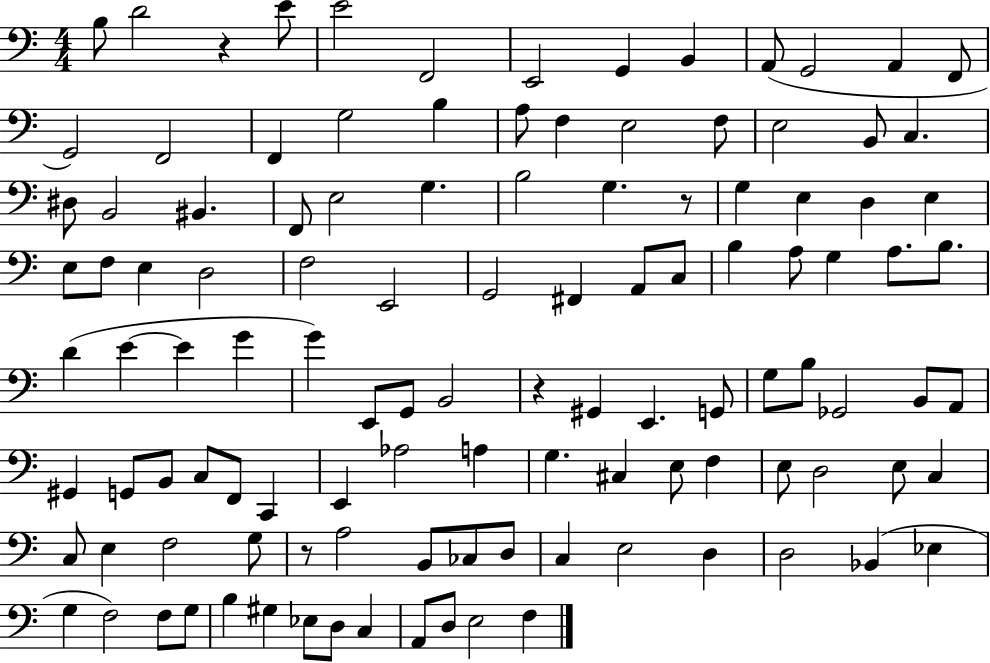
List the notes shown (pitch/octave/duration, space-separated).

B3/e D4/h R/q E4/e E4/h F2/h E2/h G2/q B2/q A2/e G2/h A2/q F2/e G2/h F2/h F2/q G3/h B3/q A3/e F3/q E3/h F3/e E3/h B2/e C3/q. D#3/e B2/h B#2/q. F2/e E3/h G3/q. B3/h G3/q. R/e G3/q E3/q D3/q E3/q E3/e F3/e E3/q D3/h F3/h E2/h G2/h F#2/q A2/e C3/e B3/q A3/e G3/q A3/e. B3/e. D4/q E4/q E4/q G4/q G4/q E2/e G2/e B2/h R/q G#2/q E2/q. G2/e G3/e B3/e Gb2/h B2/e A2/e G#2/q G2/e B2/e C3/e F2/e C2/q E2/q Ab3/h A3/q G3/q. C#3/q E3/e F3/q E3/e D3/h E3/e C3/q C3/e E3/q F3/h G3/e R/e A3/h B2/e Cb3/e D3/e C3/q E3/h D3/q D3/h Bb2/q Eb3/q G3/q F3/h F3/e G3/e B3/q G#3/q Eb3/e D3/e C3/q A2/e D3/e E3/h F3/q